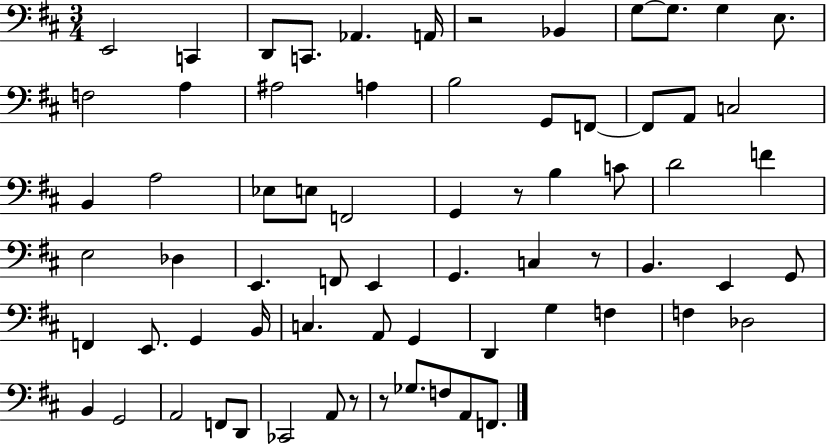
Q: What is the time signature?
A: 3/4